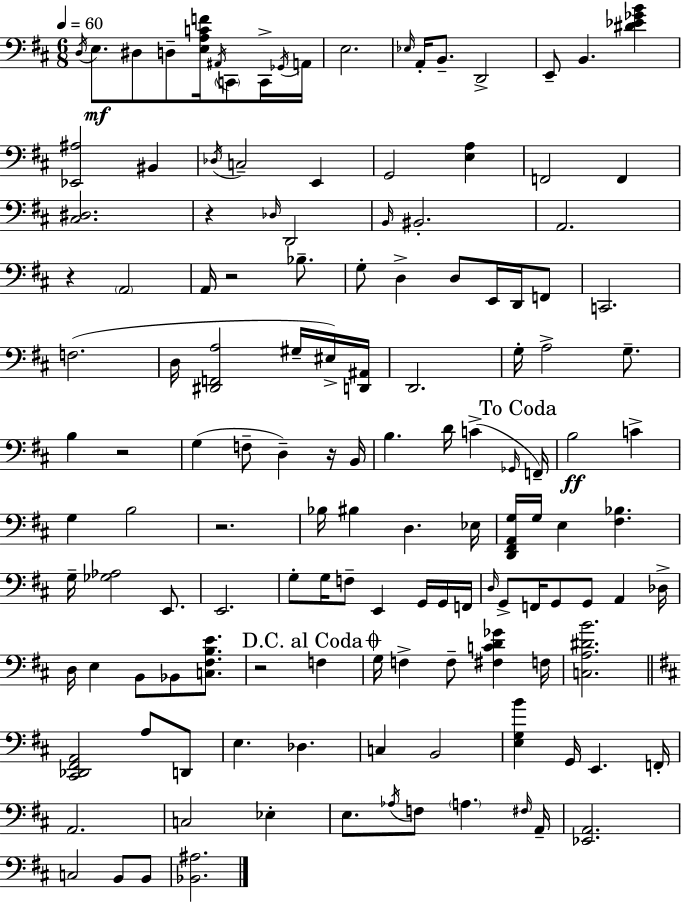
{D3/s} E3/e. D#3/e D3/e [E3,A3,C4,F4]/s {A#2/s} C2/e C2/s {Gb2/s} A2/s E3/h. {Eb3/s} A2/s B2/e. D2/h E2/e B2/q. [D#4,Eb4,Gb4,B4]/q [Eb2,A#3]/h B#2/q {Db3/s} C3/h E2/q G2/h [E3,A3]/q F2/h F2/q [C#3,D#3]/h. R/q {Db3/s} D2/h {B2/s} B#2/h. A2/h. R/q A2/h A2/s R/h Bb3/e. G3/e D3/q D3/e E2/s D2/s F2/e C2/h. F3/h. D3/s [D#2,F2,A3]/h G#3/s E#3/s [D2,A#2]/s D2/h. G3/s A3/h G3/e. B3/q R/h G3/q F3/e D3/q R/s B2/s B3/q. D4/s C4/q {Gb2/s} F2/s B3/h C4/q G3/q B3/h R/h. Bb3/s B#3/q D3/q. Eb3/s [D2,F#2,A2,G3]/s G3/s E3/q [F#3,Bb3]/q. G3/s [Gb3,Ab3]/h E2/e. E2/h. G3/e G3/s F3/e E2/q G2/s G2/s F2/s {D3/s} G2/e F2/s G2/e G2/e A2/q Db3/s D3/s E3/q B2/e Bb2/e [C3,F#3,B3,E4]/e. R/h F3/q G3/s F3/q F3/e [F#3,C4,D4,Gb4]/q F3/s [C3,A3,D#4,B4]/h. [C#2,Db2,F#2,A2]/h A3/e D2/e E3/q. Db3/q. C3/q B2/h [E3,G3,B4]/q G2/s E2/q. F2/s A2/h. C3/h Eb3/q E3/e. {Ab3/s} F3/e A3/q. {F#3/s} A2/s [Eb2,A2]/h. C3/h B2/e B2/e [Bb2,A#3]/h.